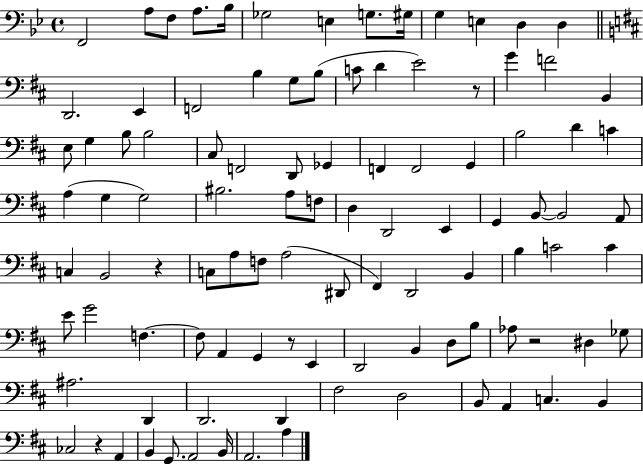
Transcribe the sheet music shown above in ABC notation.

X:1
T:
M:C
L:1/8
K:Bb clef=bass
F,,4 A, F, A,3/2 B,/2 | _G,4 =E,2 =G,3/2 ^G,/2 | G,2 =E,2 D,2 D,2 ||
K:D clef=bass
D,,6 E,,2 | =F,,4 B,2 G, (B, | =C D2 E4) z | G2 =F4 B,,2 |
E, G,2 B, B,4 | C, =F,,4 D,, _G,,2 | =F,,2 =F,,4 G,,2 | B,4 D2 =C2 |
(A,2 G,2 G,4) | ^B,6 A, =F, | D,2 D,,4 E,,2 | G,,2 B,,- B,,4 A,, |
=C,2 B,,4 z2 | =C, A, =F, (A,4 ^D,, | F,,2) D,,4 B,,2 | B,2 =C4 =C2 |
E G4 =F,3- | =F, A,,2 G,,2 z E,,2 | D,,4 B,,2 D, B, | _A, z4 ^D,2 _G, |
^A,6 D,,2 | D,,6 D,,2 | F,4 D,4 | B,, A,,2 =C,3 B,,2 |
_C,4 z2 A,,2 | B,,2 G,,3/2 A,,4 B,,/2 | A,,6 A,2 |]